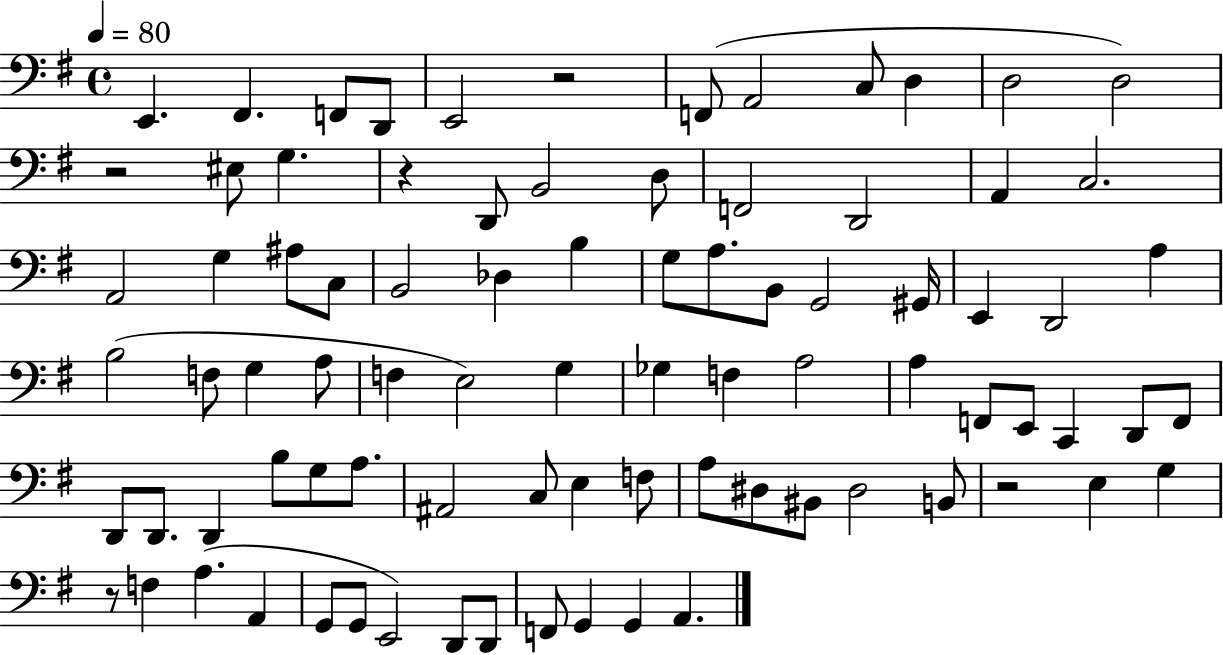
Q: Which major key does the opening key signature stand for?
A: G major